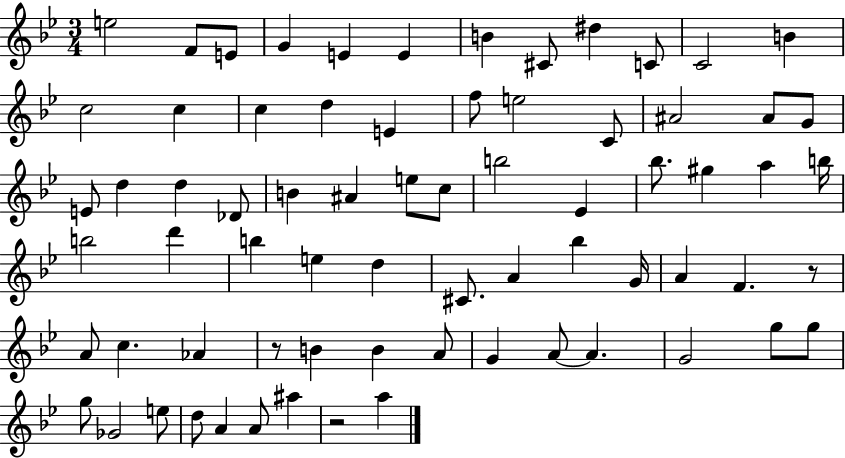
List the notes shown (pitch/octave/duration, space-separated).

E5/h F4/e E4/e G4/q E4/q E4/q B4/q C#4/e D#5/q C4/e C4/h B4/q C5/h C5/q C5/q D5/q E4/q F5/e E5/h C4/e A#4/h A#4/e G4/e E4/e D5/q D5/q Db4/e B4/q A#4/q E5/e C5/e B5/h Eb4/q Bb5/e. G#5/q A5/q B5/s B5/h D6/q B5/q E5/q D5/q C#4/e. A4/q Bb5/q G4/s A4/q F4/q. R/e A4/e C5/q. Ab4/q R/e B4/q B4/q A4/e G4/q A4/e A4/q. G4/h G5/e G5/e G5/e Gb4/h E5/e D5/e A4/q A4/e A#5/q R/h A5/q